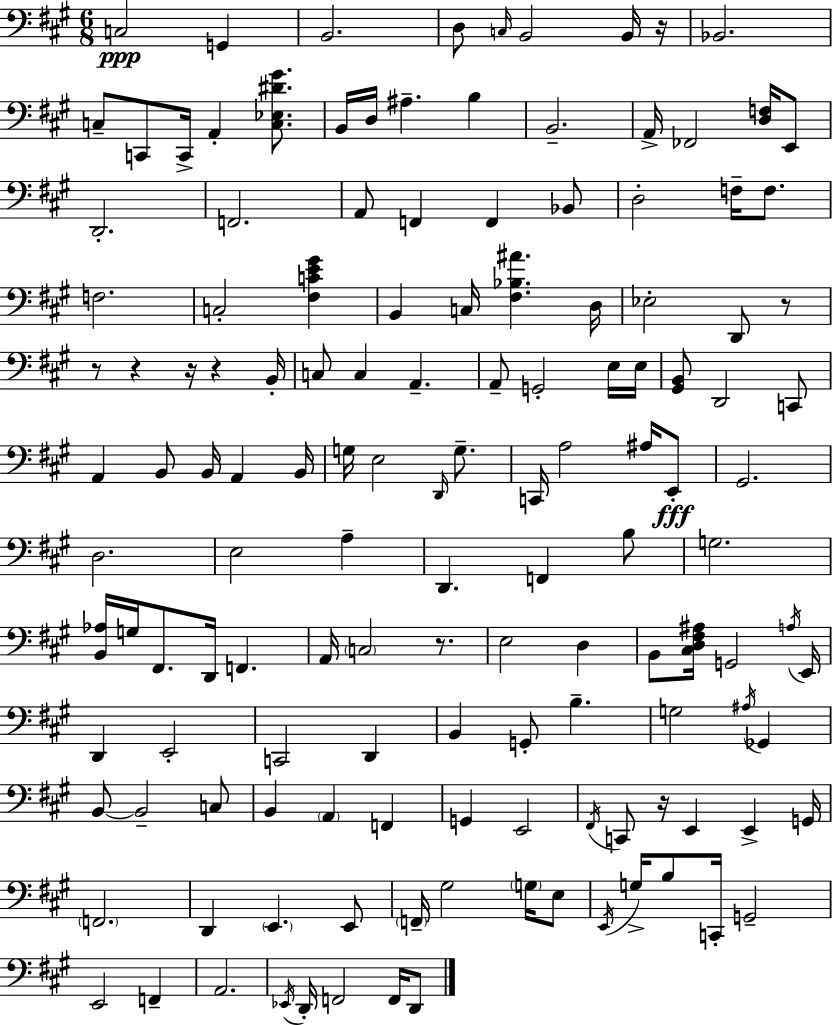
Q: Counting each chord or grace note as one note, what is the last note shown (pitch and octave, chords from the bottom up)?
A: D2